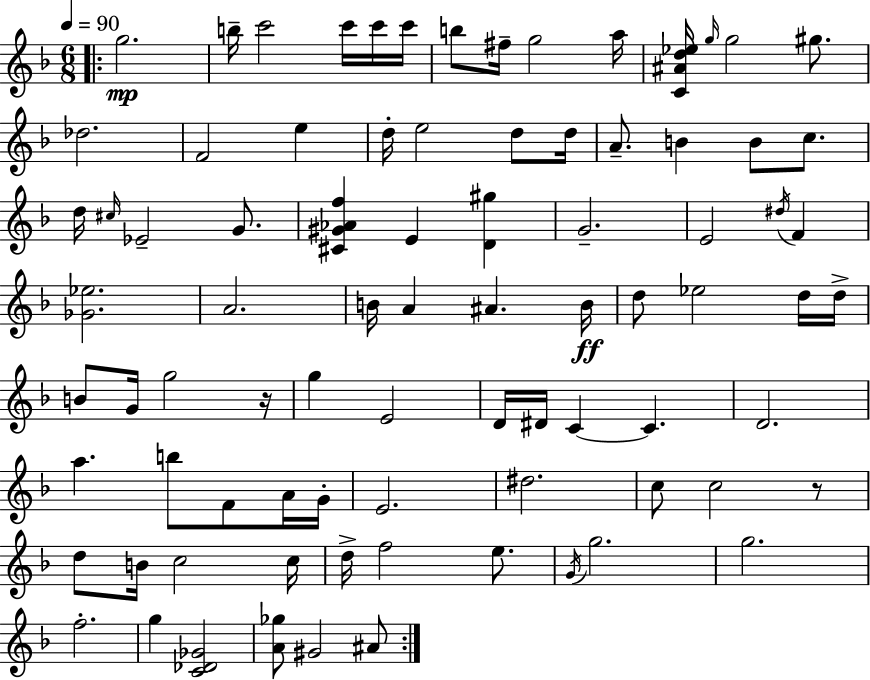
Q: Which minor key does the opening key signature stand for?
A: D minor